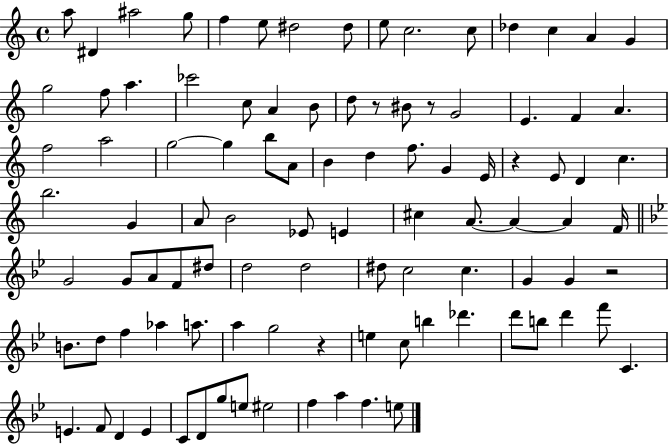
A5/e D#4/q A#5/h G5/e F5/q E5/e D#5/h D#5/e E5/e C5/h. C5/e Db5/q C5/q A4/q G4/q G5/h F5/e A5/q. Cb6/h C5/e A4/q B4/e D5/e R/e B#4/e R/e G4/h E4/q. F4/q A4/q. F5/h A5/h G5/h G5/q B5/e A4/e B4/q D5/q F5/e. G4/q E4/s R/q E4/e D4/q C5/q. B5/h. G4/q A4/e B4/h Eb4/e E4/q C#5/q A4/e. A4/q A4/q F4/s G4/h G4/e A4/e F4/e D#5/e D5/h D5/h D#5/e C5/h C5/q. G4/q G4/q R/h B4/e. D5/e F5/q Ab5/q A5/e. A5/q G5/h R/q E5/q C5/e B5/q Db6/q. D6/e B5/e D6/q F6/e C4/q. E4/q. F4/e D4/q E4/q C4/e D4/e G5/e E5/e E#5/h F5/q A5/q F5/q. E5/e